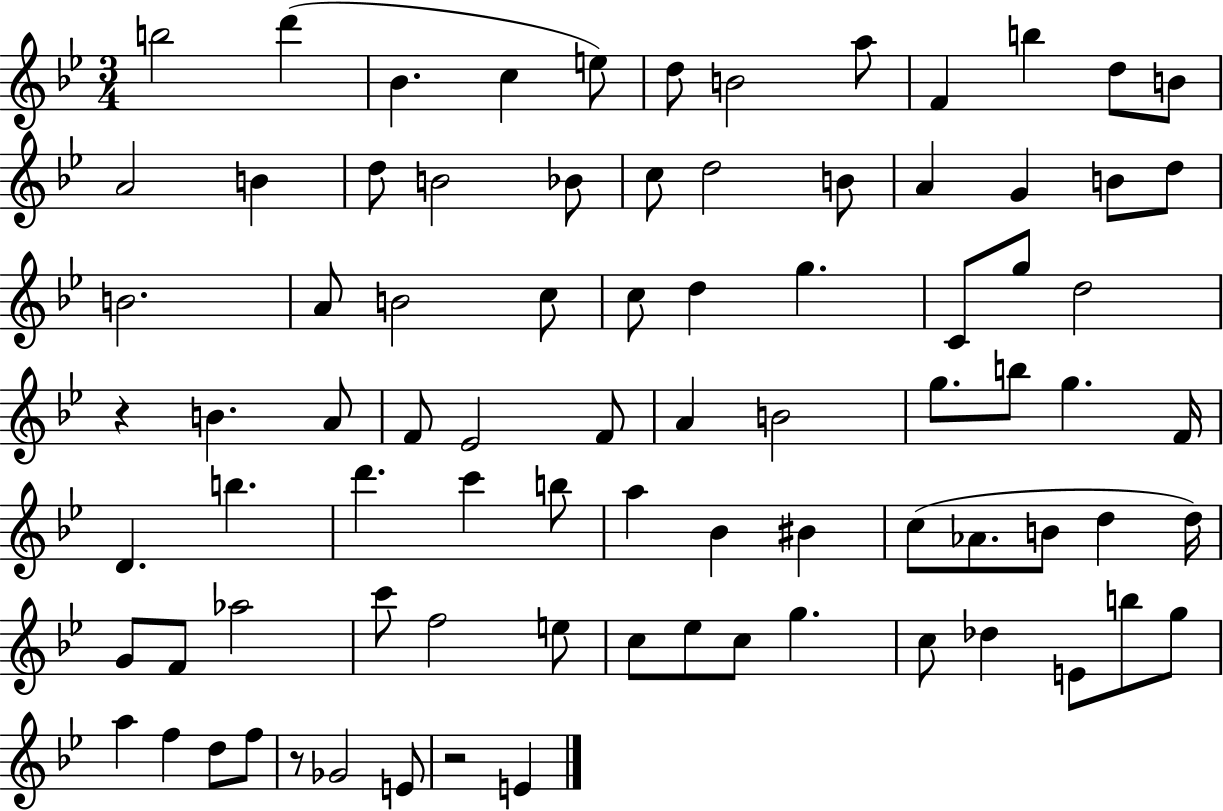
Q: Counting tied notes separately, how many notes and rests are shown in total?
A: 83